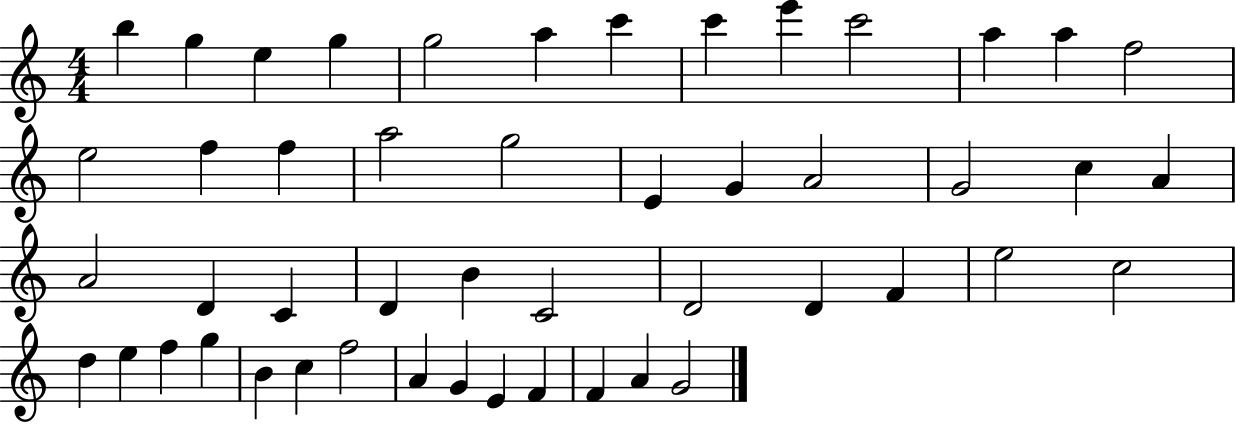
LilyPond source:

{
  \clef treble
  \numericTimeSignature
  \time 4/4
  \key c \major
  b''4 g''4 e''4 g''4 | g''2 a''4 c'''4 | c'''4 e'''4 c'''2 | a''4 a''4 f''2 | \break e''2 f''4 f''4 | a''2 g''2 | e'4 g'4 a'2 | g'2 c''4 a'4 | \break a'2 d'4 c'4 | d'4 b'4 c'2 | d'2 d'4 f'4 | e''2 c''2 | \break d''4 e''4 f''4 g''4 | b'4 c''4 f''2 | a'4 g'4 e'4 f'4 | f'4 a'4 g'2 | \break \bar "|."
}